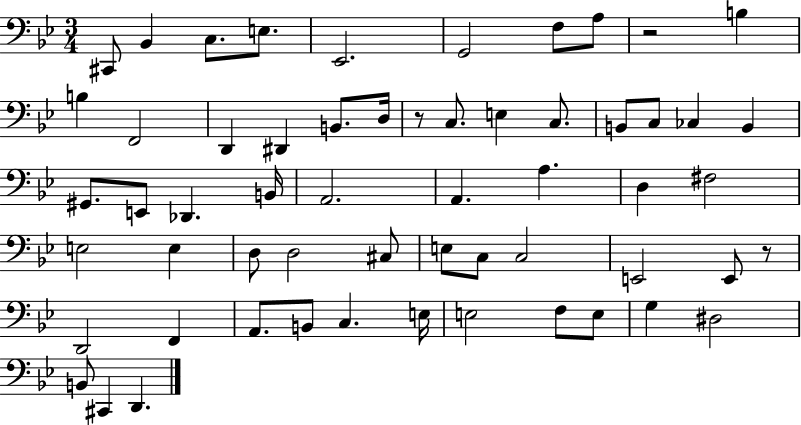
X:1
T:
M:3/4
L:1/8
K:Bb clef=bass
^C,, B,,2 =C,3/2 =E,3/2 | E,,6 | G,,4 F, A, | z4 =B,2 |
=B,2 F,,4 | D,,2 ^D,,2 =B,,3/2 =D,/2 | z C,3/2 =E,2 C,3/2 | =B,, C, _C,2 =B,,2 |
^G,,3/2 =E,, _D,,3 =B,,/2 | A,,6 | A,,3 A,3 | D,2 ^F,4 |
=E,4 =E,2 | D, D,4 ^C, | =E, C, C,4 | =E,,4 =E,, z |
D,,4 F,,2 | A,,3/2 =B,, C,3 =E,/2 | =E,4 F, =E, | G,2 ^D,4 |
=B,, ^C,,2 D,,3 |]